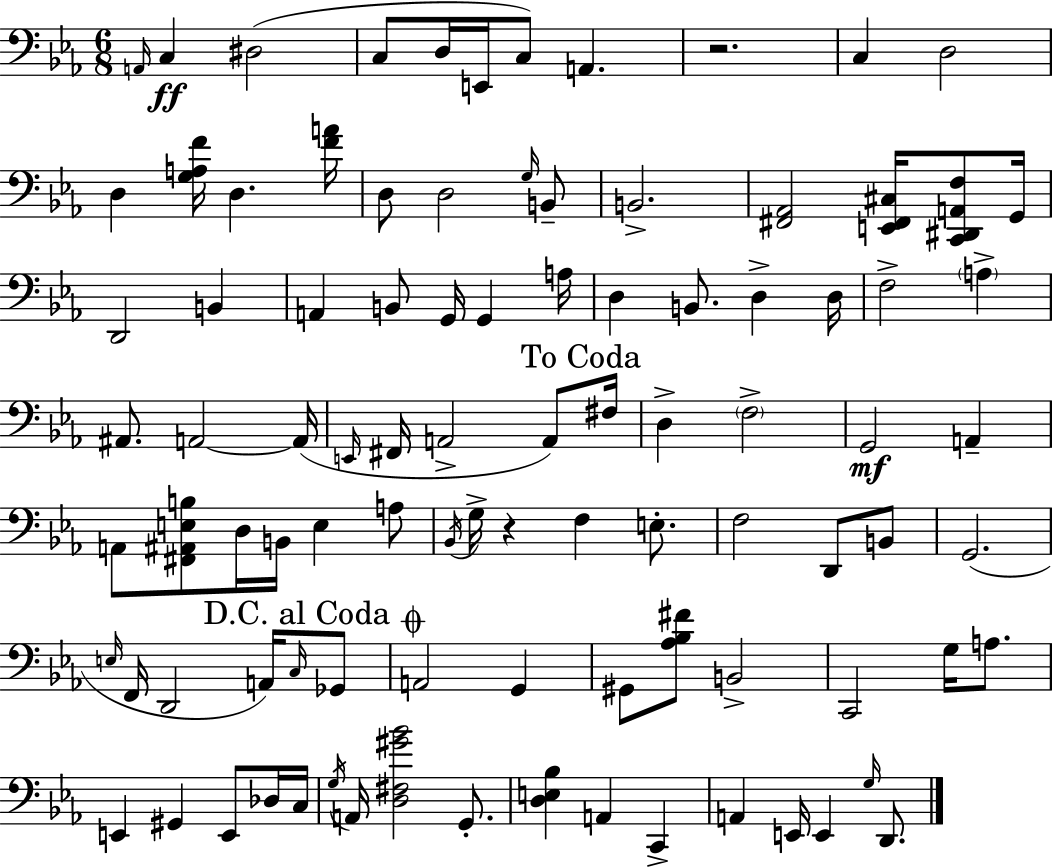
{A2/s} C3/q D#3/h C3/e D3/s E2/s C3/e A2/q. R/h. C3/q D3/h D3/q [G3,A3,F4]/s D3/q. [F4,A4]/s D3/e D3/h {G3/s} B2/e B2/h. [F#2,Ab2]/h [E2,F#2,C#3]/s [C2,D#2,A2,F3]/e G2/s D2/h B2/q A2/q B2/e G2/s G2/q A3/s D3/q B2/e. D3/q D3/s F3/h A3/q A#2/e. A2/h A2/s {E2/s} F#2/s A2/h A2/e F#3/s D3/q F3/h G2/h A2/q A2/e [F#2,A#2,E3,B3]/e D3/s B2/s E3/q A3/e {Bb2/s} G3/s R/q F3/q E3/e. F3/h D2/e B2/e G2/h. {E3/s} F2/s D2/h A2/s {C3/s} Gb2/e A2/h G2/q G#2/e [Ab3,Bb3,F#4]/e B2/h C2/h G3/s A3/e. E2/q G#2/q E2/e Db3/s C3/s {G3/s} A2/s [D3,F#3,G#4,Bb4]/h G2/e. [D3,E3,Bb3]/q A2/q C2/q A2/q E2/s E2/q {G3/s} D2/e.